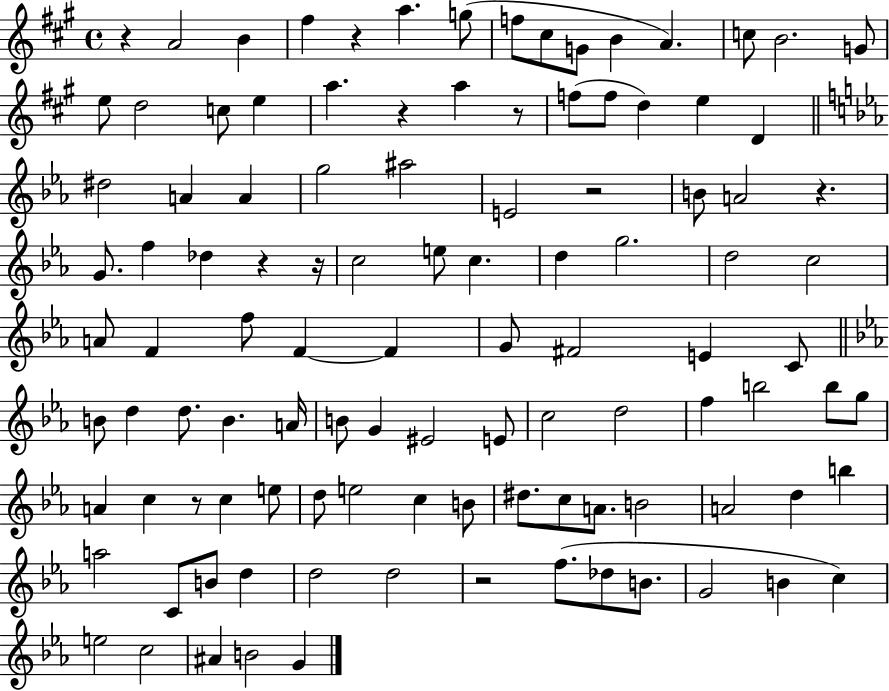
X:1
T:
M:C
L:1/8
K:A
z2 A4 B2 | f2 z2 a3 (=g | =f c =G B2 A3) | =c B6 =G |
e d4 =c e2 | a3 z2 a2 z | (=f =f d2) e2 D2 ||
K:Cm
^d4 =A2 =A2 | g4 ^a4 | =E4 z4 | =B =A4 z3 |
G3/2 f2 _d2 z2 z/2 | c4 =e c3 | d2 g6 | d4 c4 |
=A F2 f F2- F2 | G ^F4 =E2 C ||
K:Eb
=B d2 d3/2 =B3 =A/2 | =B G2 ^E4 =E | c4 d4 | f2 =b4 =b g |
=A2 c2 z c2 =e | d =e4 c2 =B | ^d3/2 c =A3/2 =B4 | =A4 d2 =b2 |
=a4 C =B d2 | d4 d4 | z4 (f3/2 _d =B3/2 | G4 =B2 c2) |
=e4 c4 | ^A2 =B4 G2 |]